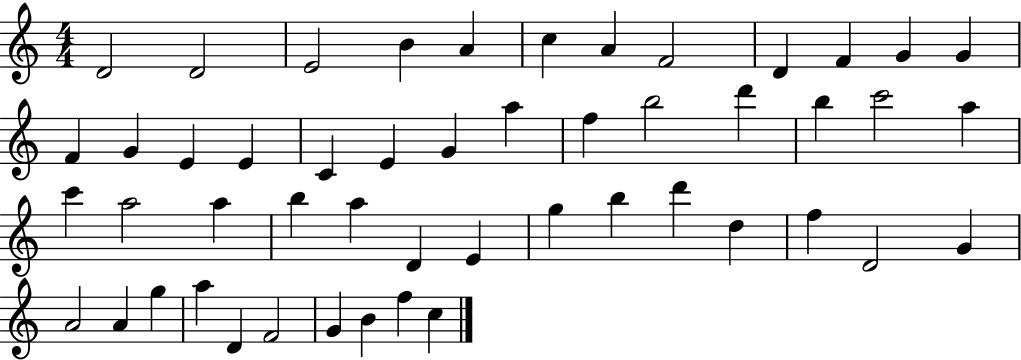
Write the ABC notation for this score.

X:1
T:
M:4/4
L:1/8
K:C
D4 D4 | E4 B2 A2 | c2 A2 F4 | D2 F2 G2 G2 |
F2 G2 E2 E2 | C2 E2 G2 a2 | f2 b4 d'2 | b2 c'4 a2 |
c'2 a4 a2 | b2 a2 D2 E2 | g2 b2 d'2 d2 | f2 D4 G2 |
A4 A2 g2 | a2 D2 F4 | G2 B2 f2 c2 |]